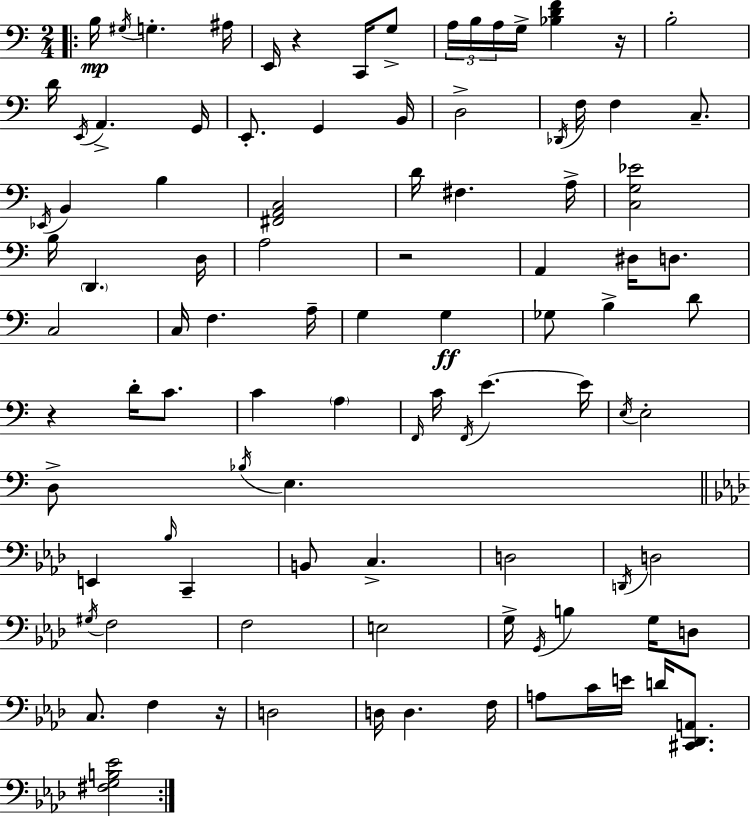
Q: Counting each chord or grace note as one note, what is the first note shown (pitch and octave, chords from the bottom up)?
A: B3